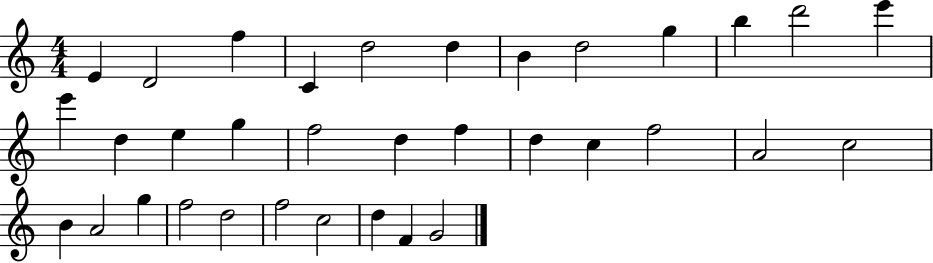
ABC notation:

X:1
T:
M:4/4
L:1/8
K:C
E2 D4 f2 | C2 d4 d2 | B2 d4 g2 | b2 d'4 e'2 |
e'2 d2 e2 g2 | f4 d2 f2 | d2 c2 f4 | A4 c4 |
B2 A4 g2 | f4 d4 | f4 c4 | d2 F2 G4 |]